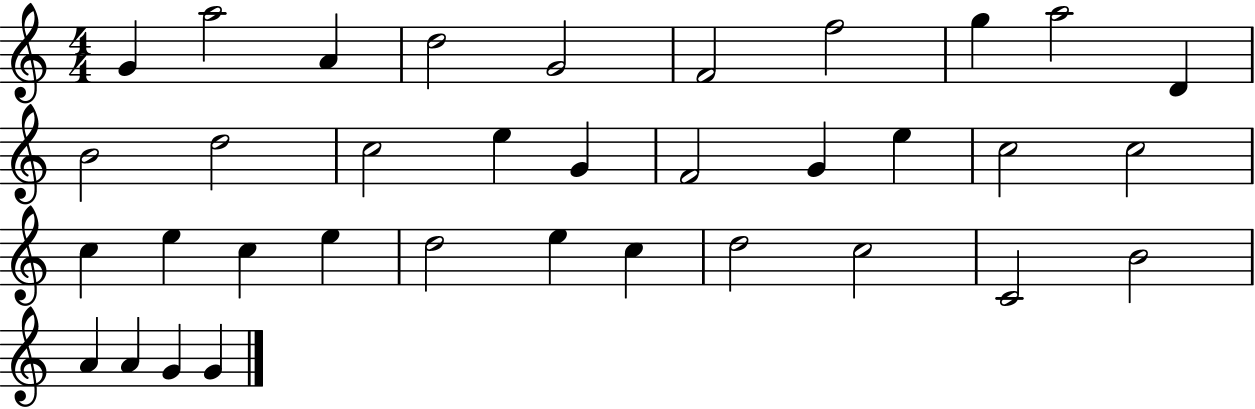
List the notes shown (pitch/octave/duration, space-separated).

G4/q A5/h A4/q D5/h G4/h F4/h F5/h G5/q A5/h D4/q B4/h D5/h C5/h E5/q G4/q F4/h G4/q E5/q C5/h C5/h C5/q E5/q C5/q E5/q D5/h E5/q C5/q D5/h C5/h C4/h B4/h A4/q A4/q G4/q G4/q